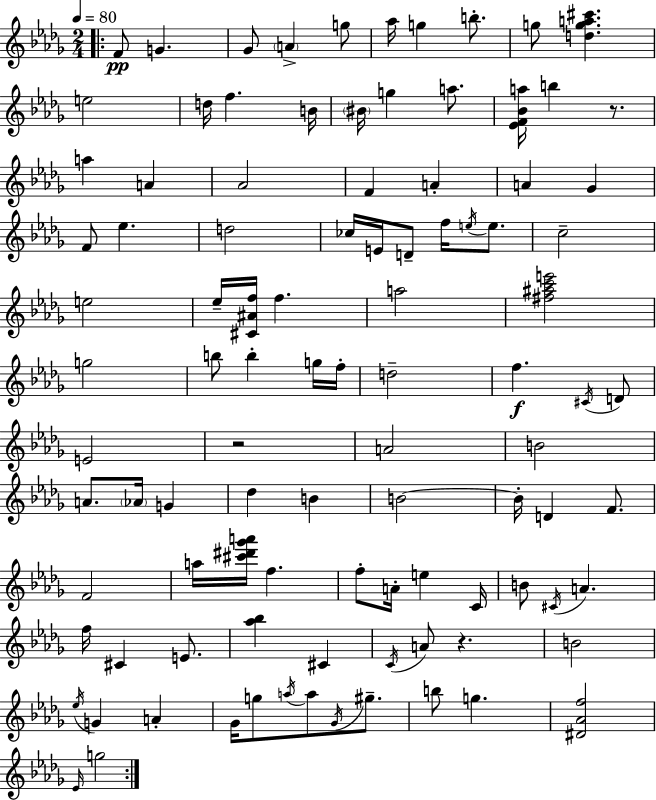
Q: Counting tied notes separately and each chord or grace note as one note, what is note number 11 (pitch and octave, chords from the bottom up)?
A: E5